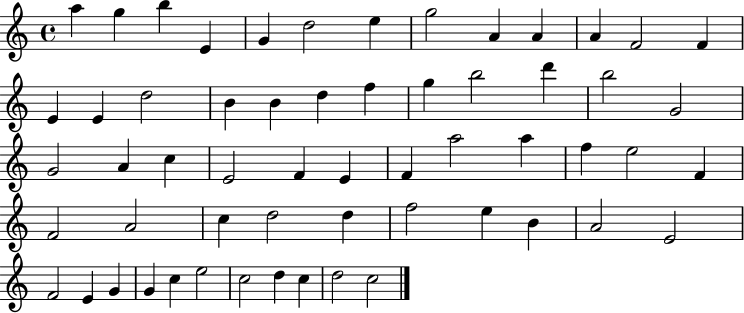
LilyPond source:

{
  \clef treble
  \time 4/4
  \defaultTimeSignature
  \key c \major
  a''4 g''4 b''4 e'4 | g'4 d''2 e''4 | g''2 a'4 a'4 | a'4 f'2 f'4 | \break e'4 e'4 d''2 | b'4 b'4 d''4 f''4 | g''4 b''2 d'''4 | b''2 g'2 | \break g'2 a'4 c''4 | e'2 f'4 e'4 | f'4 a''2 a''4 | f''4 e''2 f'4 | \break f'2 a'2 | c''4 d''2 d''4 | f''2 e''4 b'4 | a'2 e'2 | \break f'2 e'4 g'4 | g'4 c''4 e''2 | c''2 d''4 c''4 | d''2 c''2 | \break \bar "|."
}